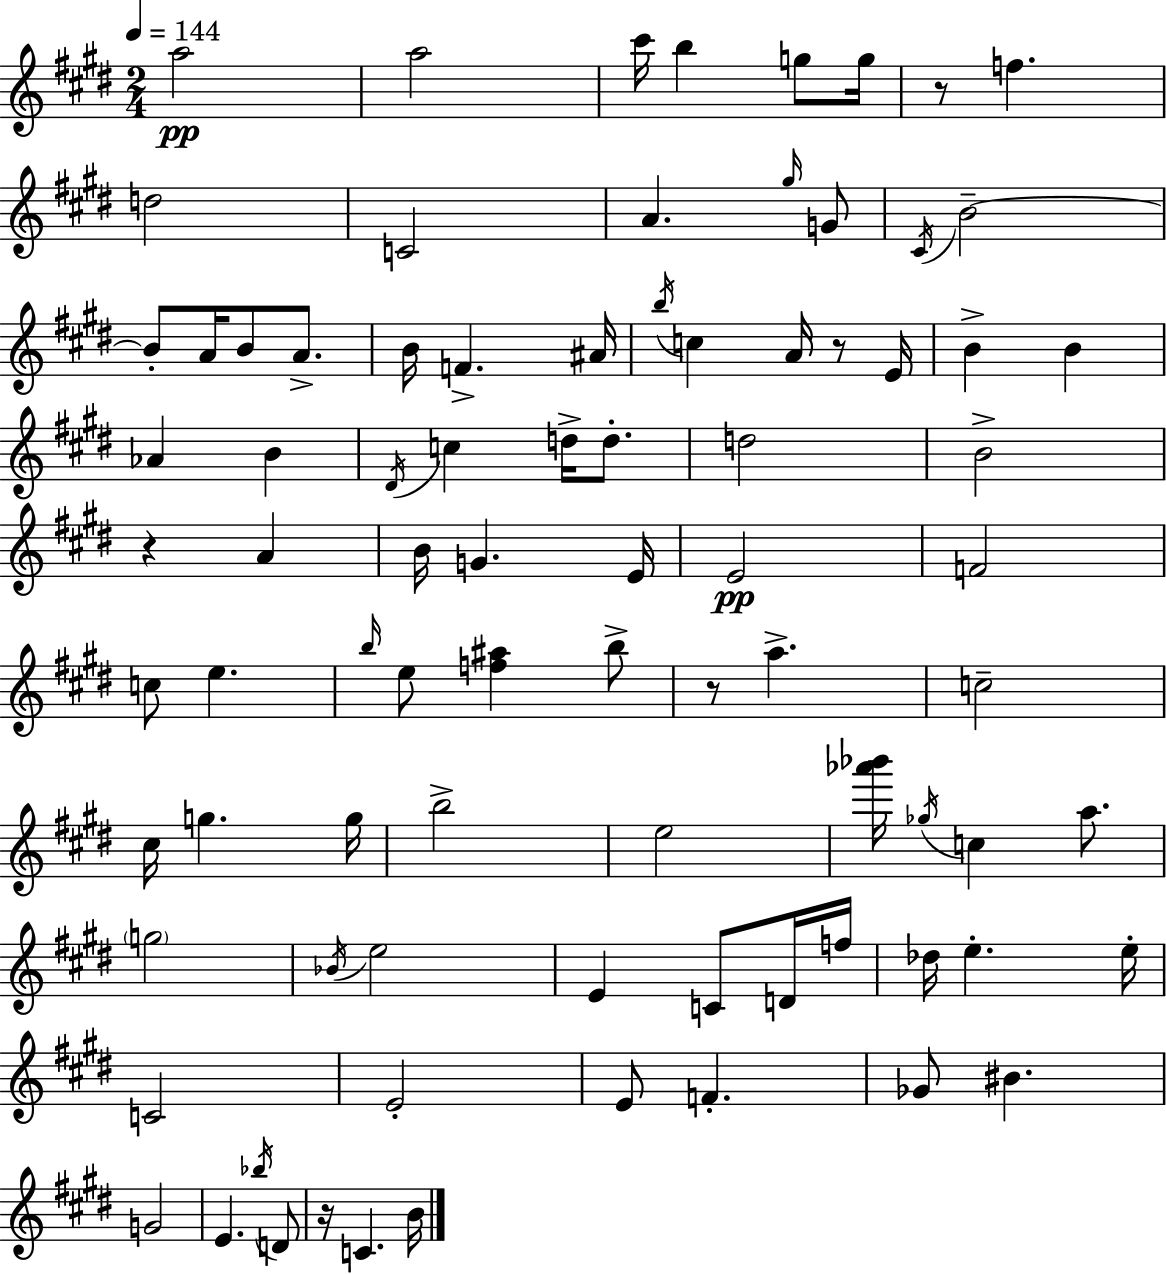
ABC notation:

X:1
T:
M:2/4
L:1/8
Q:1/4=144
K:E
!pp!a4 | a4 | c'/2 b2 =g =g/2 | z =f3 |
=d4 | =C4 | A3 {g/2} =G | {/C/2} !tenuto!B4- |
.B A/2 B !accent!A3/2 | B/2 !accent!=F3 ^A/2 | {/b/2} =c2 A/2 z E/2 | !accent!B2 B2 |
_A2 B2 | {/D/2} =c2 !accent!=d/2 .=d3/2 | =d4 | !accent!B4 |
z2 A2 | B/2 =G3 E/2 | !pp!E4 | =F4 |
=c e3 | {b/2} e [=f^a]2 !accent!b | z !accent!a3 | !tenuto!=c4 |
c/2 =g3 =g/2 | !accent!b4 | e4 | [_a'_b']/2 {/_g/2} =c2 =a3/2 |
=g4 | {/_B/2} e4 | E2 =C =D/2 =f/2 | _d/2 .e3 .e/2 |
=C4 | .E4 | E .=F3 | _G ^B3 |
=G4 | E3 {/_b/2} =D | z/2 =C3 B/2 |]